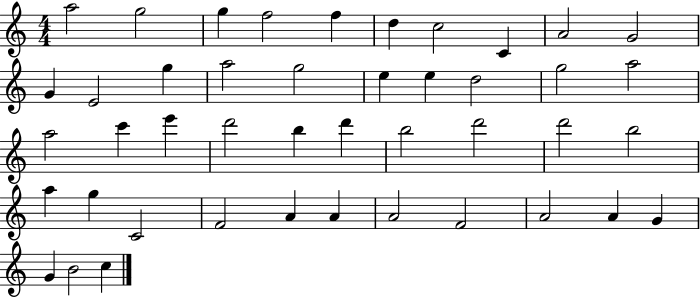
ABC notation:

X:1
T:
M:4/4
L:1/8
K:C
a4 g4 | g2 f4 f2 | d2 c4 C2 | A4 G4 |
G2 E4 g2 | a4 g4 | e2 e2 d4 | g4 a4 |
a4 c'2 e'2 | d'4 b2 d'2 | b4 d'4 | d'4 b4 |
a2 g2 C4 | F4 A2 A2 | A4 F4 | A4 A2 G2 |
G2 B4 c2 |]